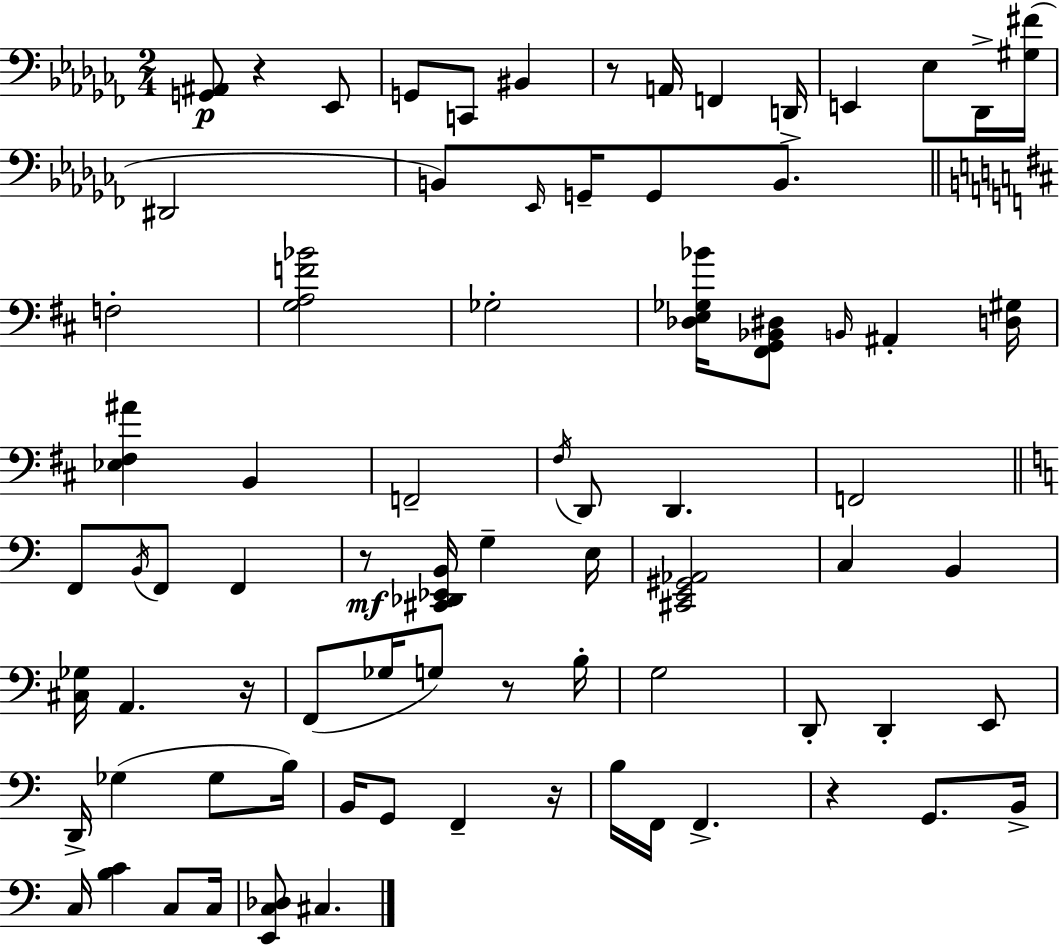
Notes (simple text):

[G2,A#2]/e R/q Eb2/e G2/e C2/e B#2/q R/e A2/s F2/q D2/s E2/q Eb3/e Db2/s [G#3,F#4]/s D#2/h B2/e {Eb2/s} G2/s G2/e B2/e. F3/h [G3,A3,F4,Bb4]/h Gb3/h [Db3,E3,Gb3,Bb4]/s [F#2,G2,Bb2,D#3]/e {B2/s} A#2/q [D3,G#3]/s [Eb3,F#3,A#4]/q B2/q F2/h {F#3/s} D2/e D2/q. F2/h F2/e {B2/s} F2/e F2/q R/e [C#2,Db2,Eb2,B2]/s G3/q E3/s [C#2,E2,G#2,Ab2]/h C3/q B2/q [C#3,Gb3]/s A2/q. R/s F2/e Gb3/s G3/e R/e B3/s G3/h D2/e D2/q E2/e D2/s Gb3/q Gb3/e B3/s B2/s G2/e F2/q R/s B3/s F2/s F2/q. R/q G2/e. B2/s C3/s [B3,C4]/q C3/e C3/s [E2,C3,Db3]/e C#3/q.